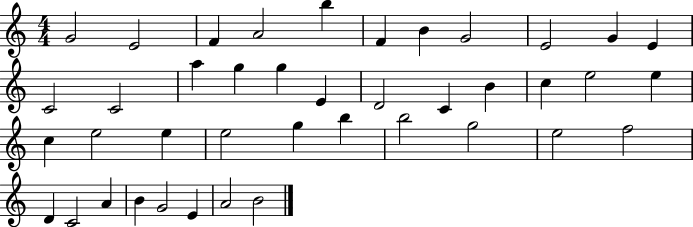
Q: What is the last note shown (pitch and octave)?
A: B4